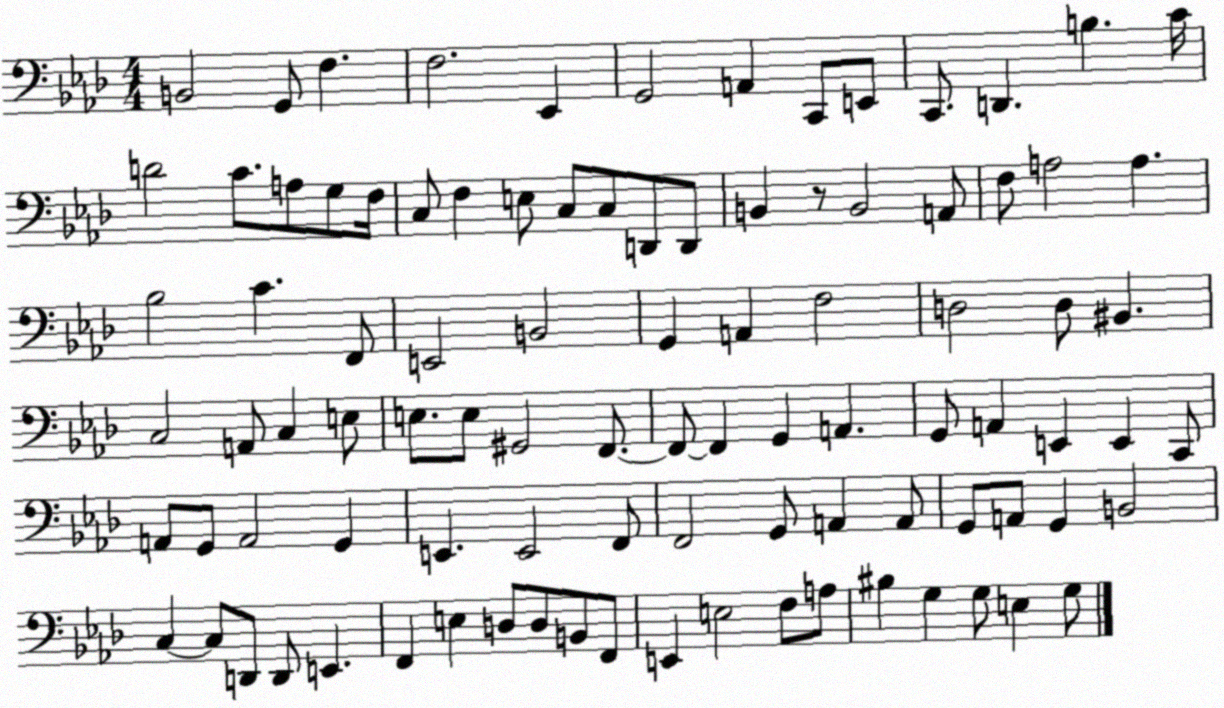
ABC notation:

X:1
T:
M:4/4
L:1/8
K:Ab clef=bass
=B,,4 G,, F,3 | F,6 E,,2 | G,,4 =A,,2 C,, =E,, | C,,3/2 =D,,3 =B,3 C/2 |
=D4 C3/2 =A, G, F,/2 | C, F,2 =E, C, C, =D,, =D,, | =B,,2 z =B,,4 =A,, | F, =A,4 =A,3 |
B,4 C3 F,, | =E,,4 =B,,4 | G,,2 =A,,2 F,4 | =D,4 =D, ^B,,3 |
C,4 =A,, C,2 =E, | =E,3/2 =E, ^G,,4 F,,3/2- | F,,- F,,2 G,,2 =A,,3 | G,, =A,,2 =E,,2 =E,,2 C,, |
=A,, G,, =A,,4 G,,2 | =E,,3 =E,,4 F,, | F,,4 G,, =A,,2 =A,, | G,, =A,, G,,2 =B,,4 |
C,2- C, =D,, =D,, =E,,3 | F,,2 =E,2 =D, =D, =B,, F,, | =E,,2 =E,4 F, =A, | ^B,2 G,2 G, =E,2 G, |]